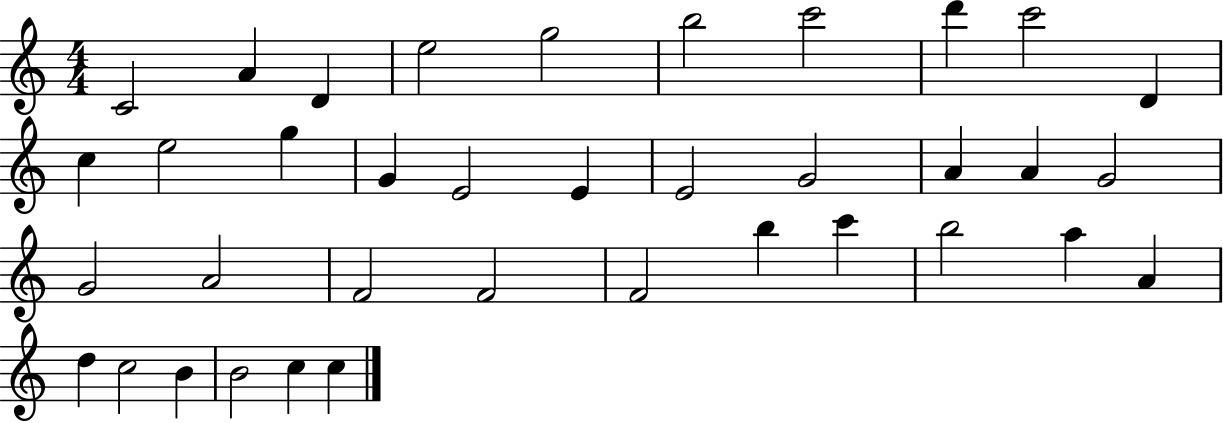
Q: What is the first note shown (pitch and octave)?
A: C4